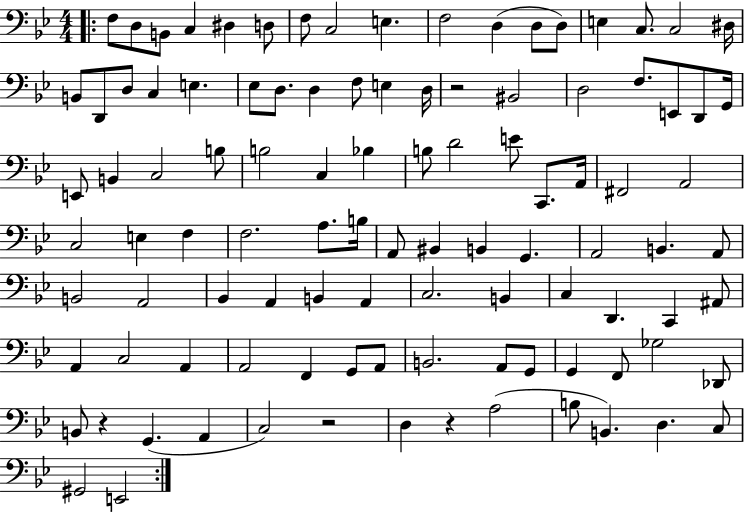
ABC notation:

X:1
T:
M:4/4
L:1/8
K:Bb clef=bass
|: F, D, =B,, C,2 ^D,2 =D, | F, C,4 =E,3 | F,4 (D,2 D, D,) | =E,2 C,3/2 C,4 ^D,/2 |
=B,, D,, D, C,2 =E,3 | E, D,3/2 D,2 F, =E,2 D,/2 | z4 ^B,,4 | D,4 F,3/2 =E,, D,, G,,/2 |
=E,, =B,,2 C,4 =B, | =B,4 C,2 _B,2 | =B, D4 =E C,,3/2 A,,/2 | ^F,,4 A,,4 |
C,4 =E,2 F,2 | F,6 A,3/2 =B,/2 | A,, ^B,,2 =B,,2 G,,3 | A,,4 =B,,3 A,, |
=B,,4 A,,4 | B,,2 A,,2 =B,,2 A,,2 | C,6 =B,,2 | C,2 D,,3 C,,2 ^A,, |
A,,2 C,4 A,,2 | A,,4 F,,2 G,, A,, | =B,,6 A,, G,, | G,,2 F,, _G,4 _D,, |
=B,, z2 (G,,3 A,,2 | C,4) z4 | D,2 z2 (A,4 | =B, =B,,3) D,3 C, |
^G,,4 =E,,4 :|